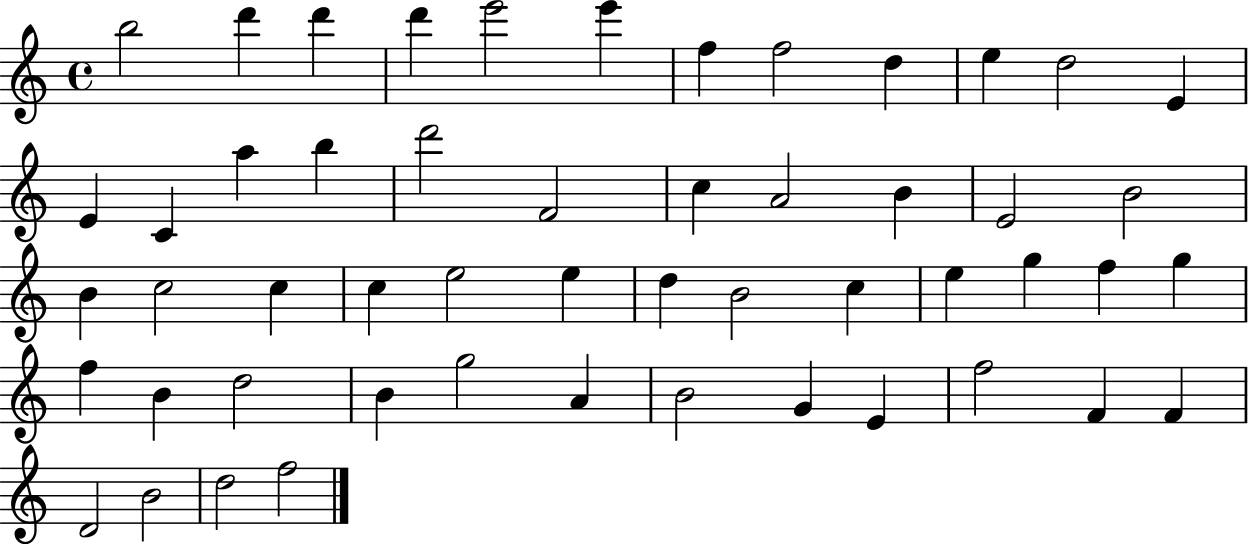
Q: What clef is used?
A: treble